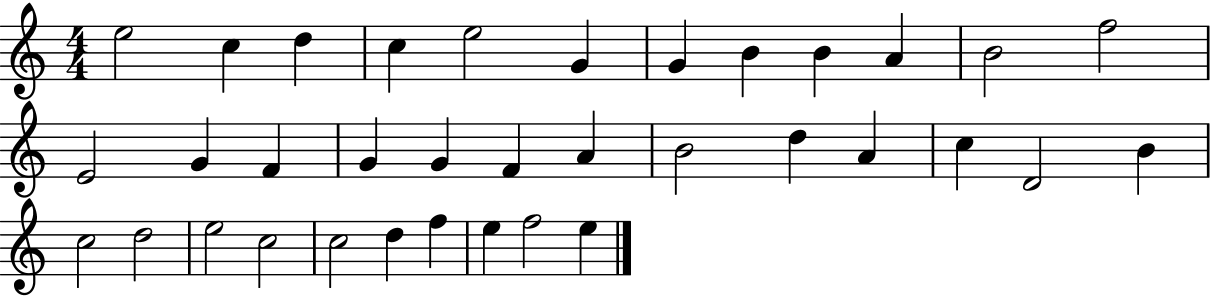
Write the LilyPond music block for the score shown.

{
  \clef treble
  \numericTimeSignature
  \time 4/4
  \key c \major
  e''2 c''4 d''4 | c''4 e''2 g'4 | g'4 b'4 b'4 a'4 | b'2 f''2 | \break e'2 g'4 f'4 | g'4 g'4 f'4 a'4 | b'2 d''4 a'4 | c''4 d'2 b'4 | \break c''2 d''2 | e''2 c''2 | c''2 d''4 f''4 | e''4 f''2 e''4 | \break \bar "|."
}